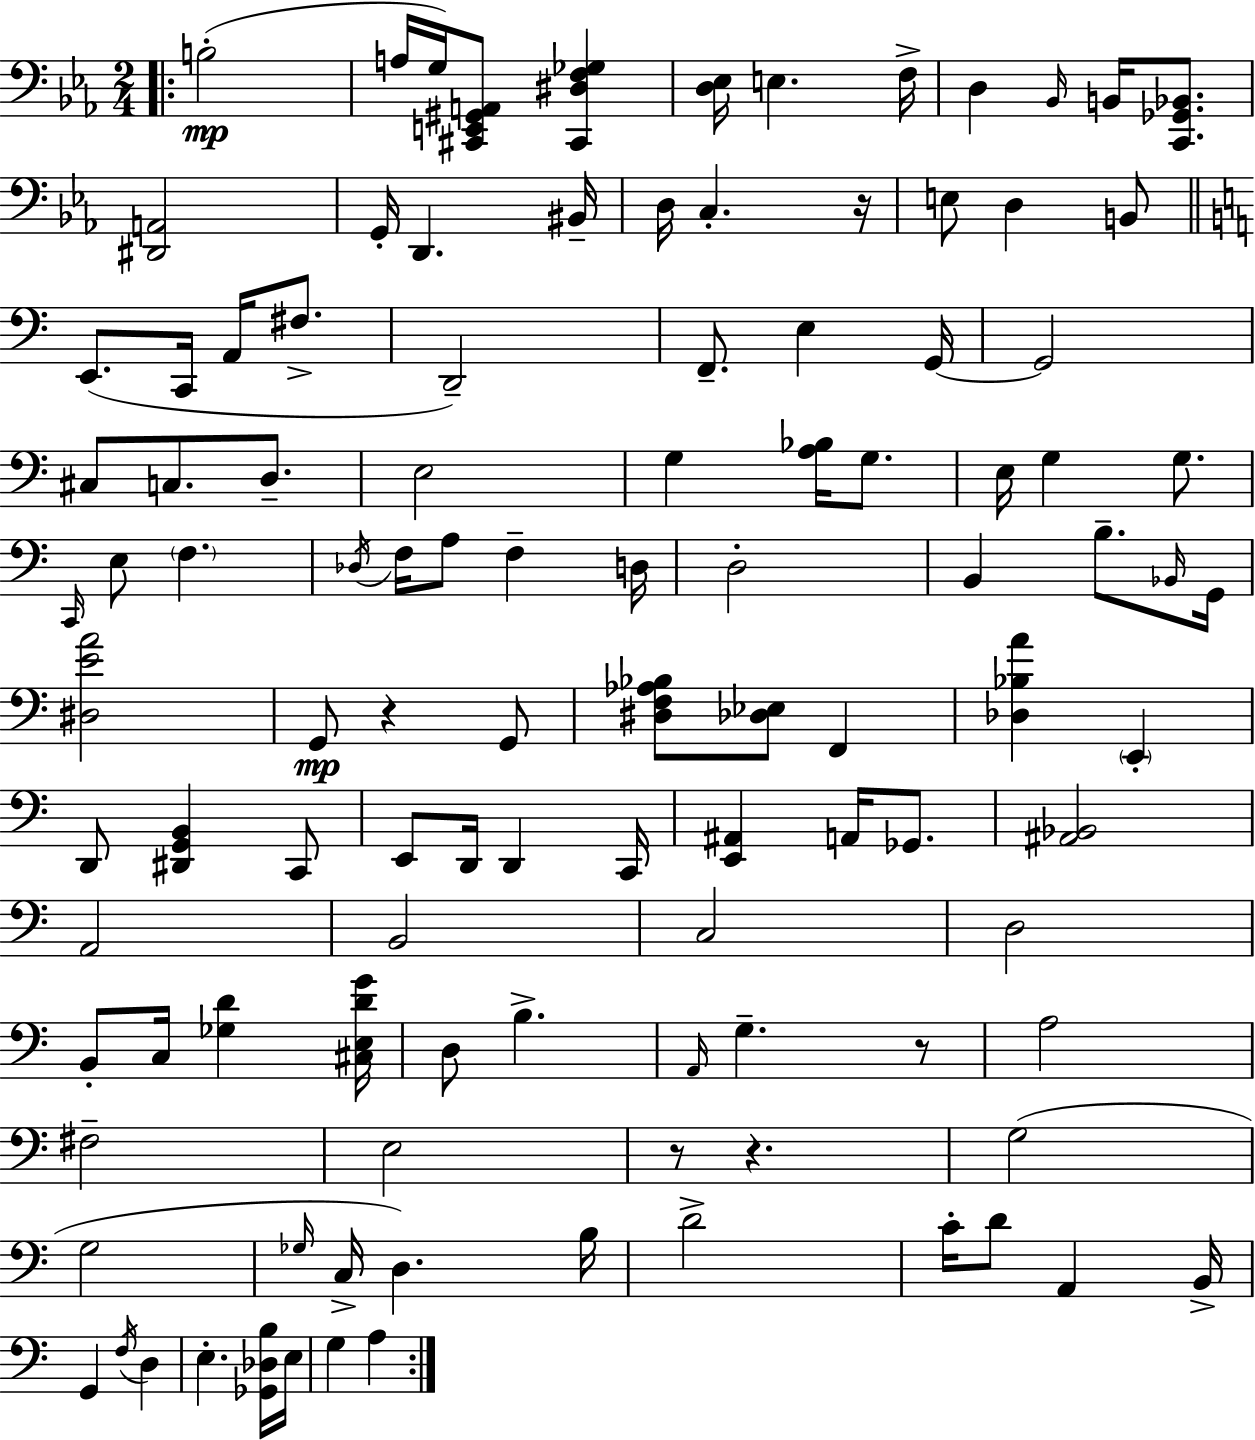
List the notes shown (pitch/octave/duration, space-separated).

B3/h A3/s G3/s [C#2,E2,G#2,A2]/e [C#2,D#3,F3,Gb3]/q [D3,Eb3]/s E3/q. F3/s D3/q {Bb2/s} B2/s [C2,Gb2,Bb2]/e. [D#2,A2]/h G2/s D2/q. B#2/s D3/s C3/q. R/s E3/e D3/q B2/e E2/e. C2/s A2/s F#3/e. D2/h F2/e. E3/q G2/s G2/h C#3/e C3/e. D3/e. E3/h G3/q [A3,Bb3]/s G3/e. E3/s G3/q G3/e. {C2/s} E3/e F3/q. {Db3/s} F3/s A3/e F3/q D3/s D3/h B2/q B3/e. {Bb2/s} G2/s [D#3,E4,A4]/h G2/e R/q G2/e [D#3,F3,Ab3,Bb3]/e [Db3,Eb3]/e F2/q [Db3,Bb3,A4]/q E2/q D2/e [D#2,G2,B2]/q C2/e E2/e D2/s D2/q C2/s [E2,A#2]/q A2/s Gb2/e. [A#2,Bb2]/h A2/h B2/h C3/h D3/h B2/e C3/s [Gb3,D4]/q [C#3,E3,D4,G4]/s D3/e B3/q. {A2/s} G3/q. R/e A3/h F#3/h E3/h R/e R/q. G3/h G3/h {Gb3/s} C3/s D3/q. B3/s D4/h C4/s D4/e A2/q B2/s G2/q {F3/s} D3/q E3/q. [Gb2,Db3,B3]/s E3/s G3/q A3/q